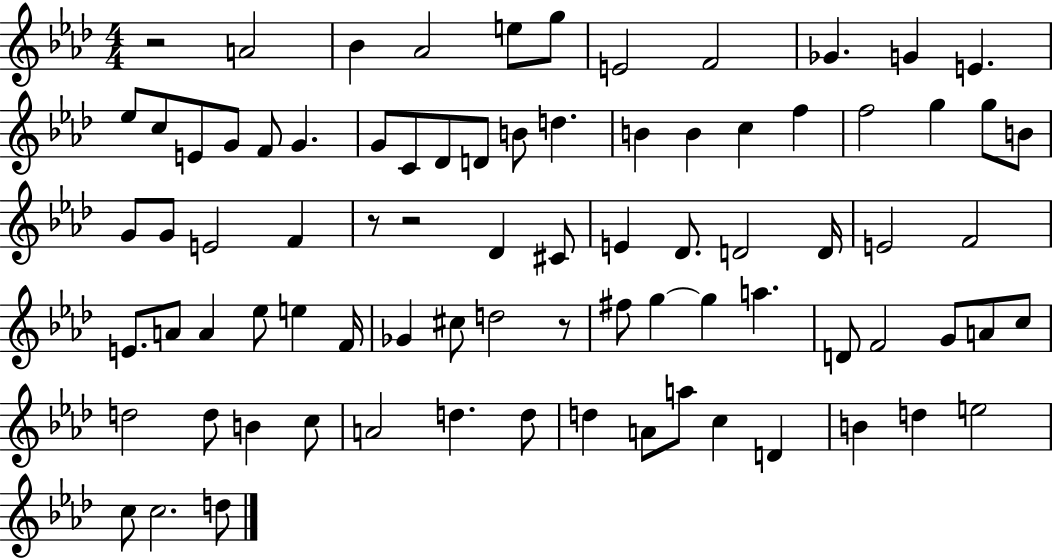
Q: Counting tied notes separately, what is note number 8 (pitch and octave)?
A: Gb4